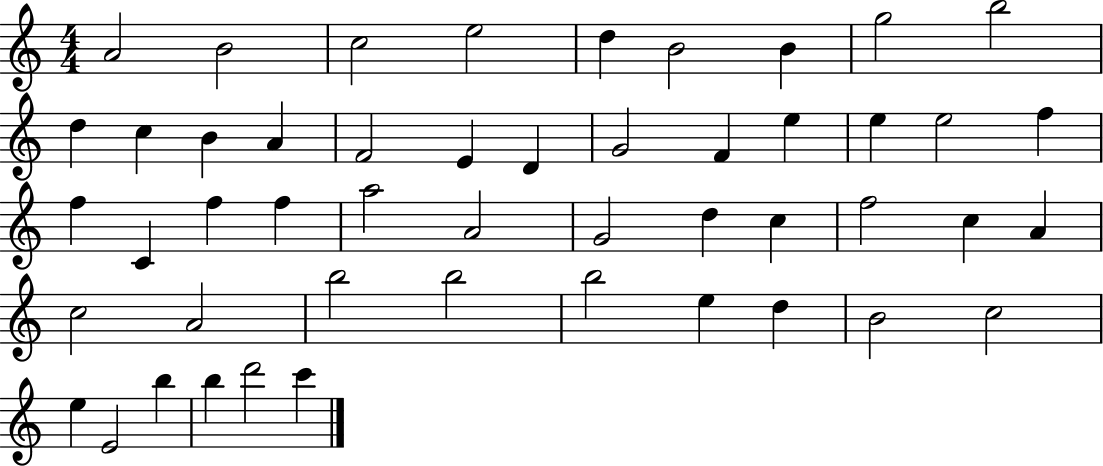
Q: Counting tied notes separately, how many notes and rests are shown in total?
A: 49